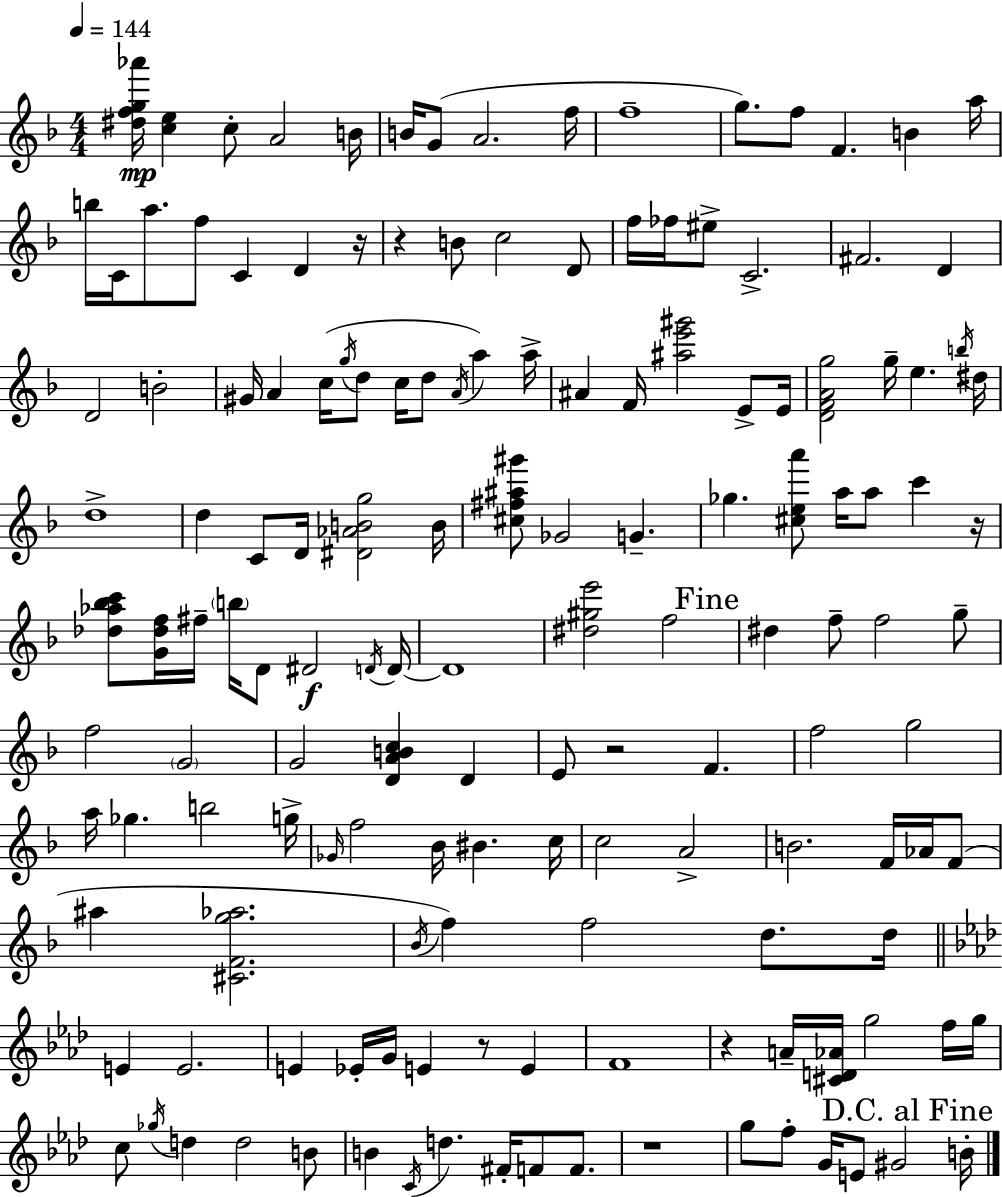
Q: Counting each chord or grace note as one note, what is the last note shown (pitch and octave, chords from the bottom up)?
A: B4